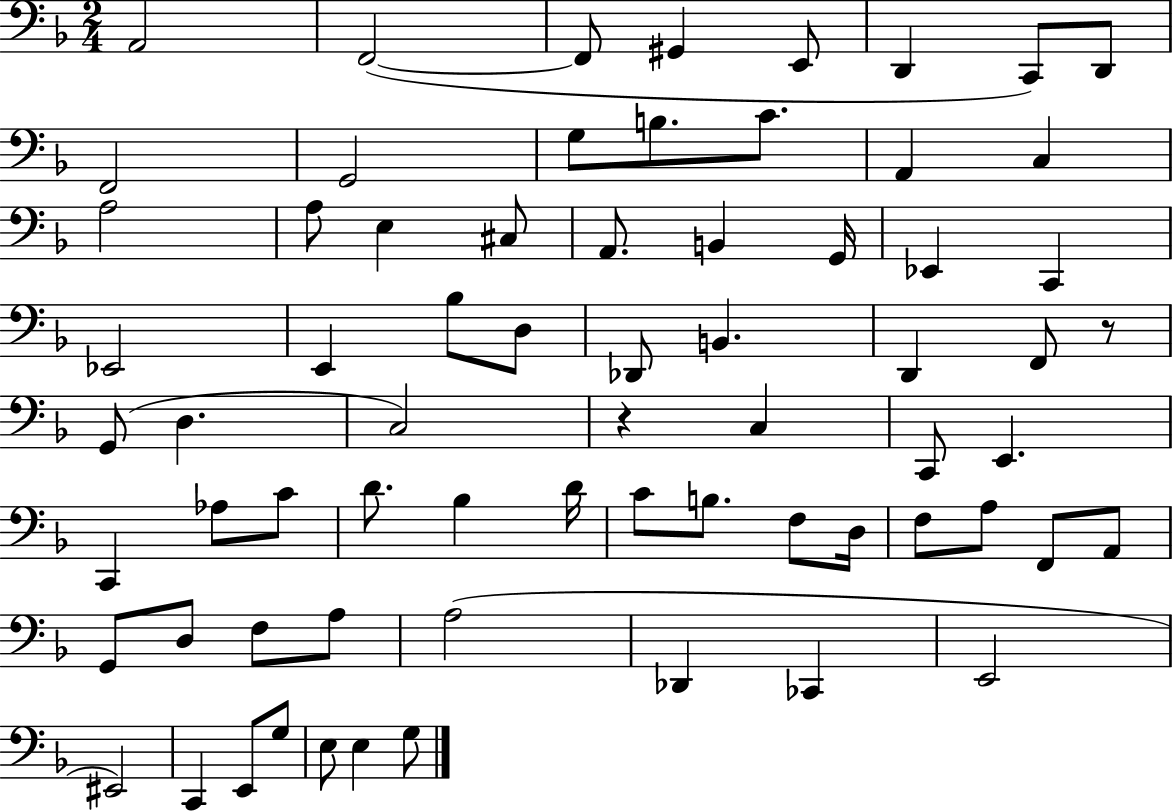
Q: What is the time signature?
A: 2/4